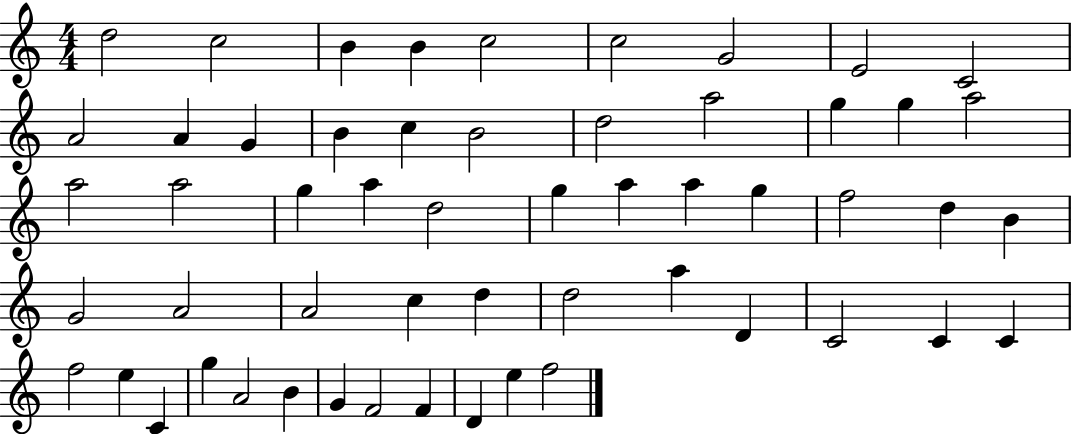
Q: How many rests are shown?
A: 0